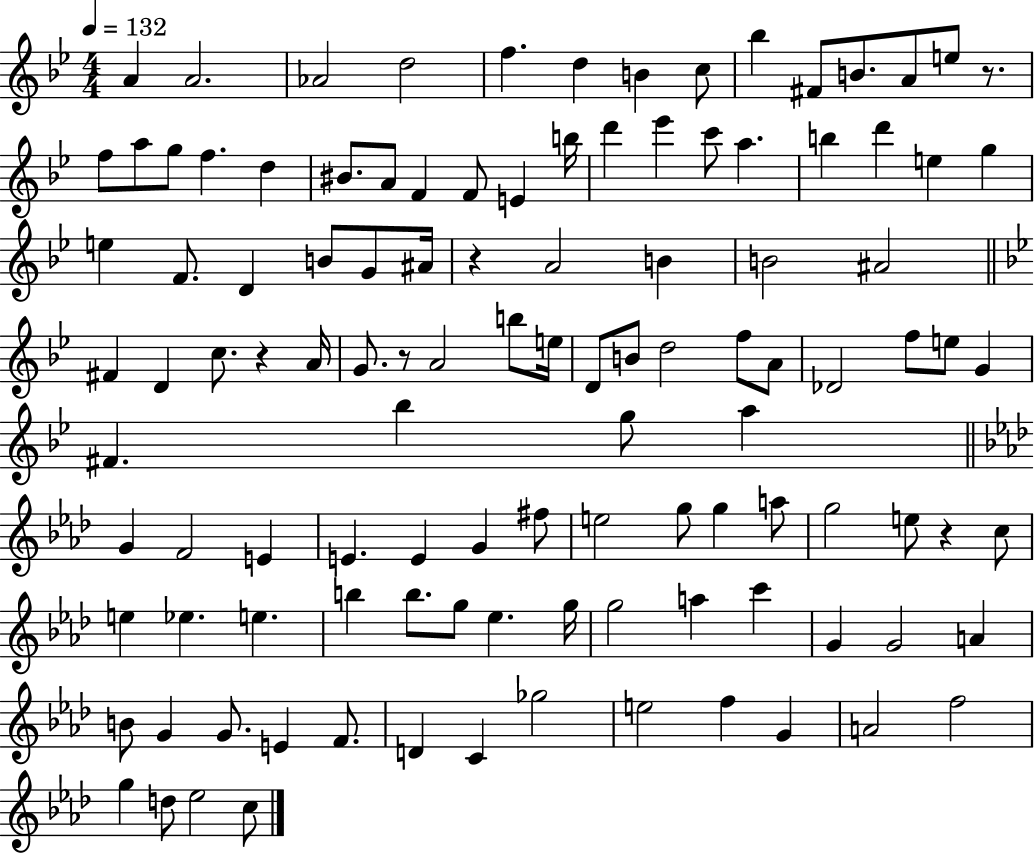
A4/q A4/h. Ab4/h D5/h F5/q. D5/q B4/q C5/e Bb5/q F#4/e B4/e. A4/e E5/e R/e. F5/e A5/e G5/e F5/q. D5/q B#4/e. A4/e F4/q F4/e E4/q B5/s D6/q Eb6/q C6/e A5/q. B5/q D6/q E5/q G5/q E5/q F4/e. D4/q B4/e G4/e A#4/s R/q A4/h B4/q B4/h A#4/h F#4/q D4/q C5/e. R/q A4/s G4/e. R/e A4/h B5/e E5/s D4/e B4/e D5/h F5/e A4/e Db4/h F5/e E5/e G4/q F#4/q. Bb5/q G5/e A5/q G4/q F4/h E4/q E4/q. E4/q G4/q F#5/e E5/h G5/e G5/q A5/e G5/h E5/e R/q C5/e E5/q Eb5/q. E5/q. B5/q B5/e. G5/e Eb5/q. G5/s G5/h A5/q C6/q G4/q G4/h A4/q B4/e G4/q G4/e. E4/q F4/e. D4/q C4/q Gb5/h E5/h F5/q G4/q A4/h F5/h G5/q D5/e Eb5/h C5/e